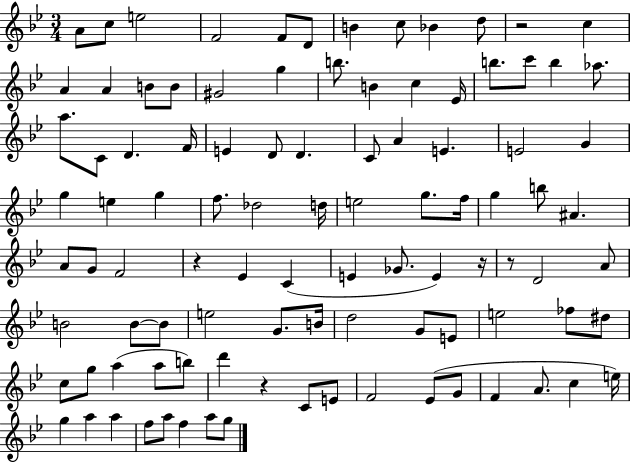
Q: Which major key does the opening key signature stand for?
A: Bb major